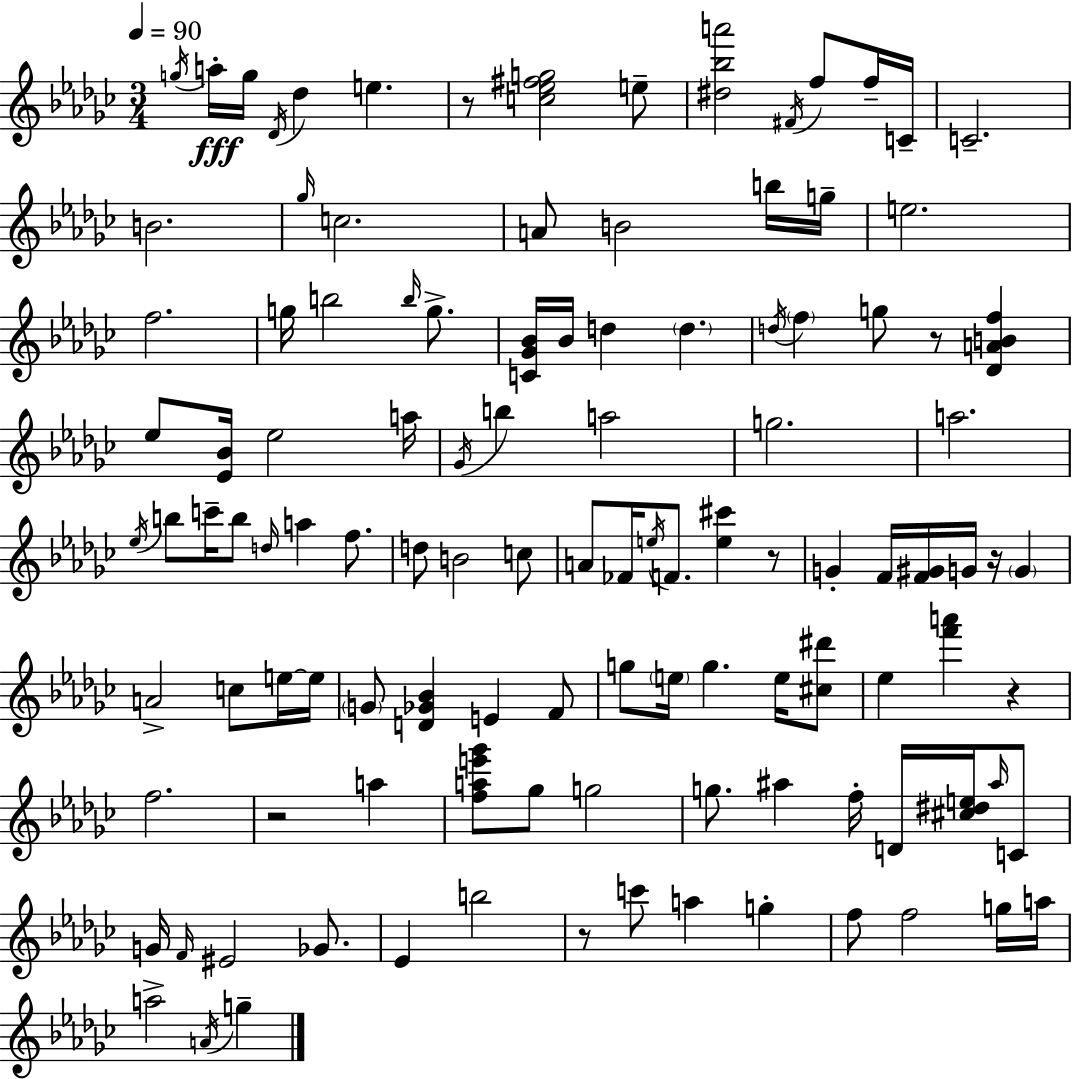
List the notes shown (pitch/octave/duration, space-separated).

{G5/s} A5/s G5/s {Db4/s} Db5/q E5/q. R/e [C5,Eb5,F#5,G5]/h E5/e [D#5,Bb5,A6]/h {F#4/s} F5/e F5/s C4/s C4/h. B4/h. {Gb5/s} C5/h. A4/e B4/h B5/s G5/s E5/h. F5/h. G5/s B5/h {B5/s} G5/e. [C4,Gb4,Bb4]/s Bb4/s D5/q D5/q. {D5/s} F5/q G5/e R/e [Db4,A4,B4,F5]/q Eb5/e [Eb4,Bb4]/s Eb5/h A5/s {Gb4/s} B5/q A5/h G5/h. A5/h. {Eb5/s} B5/e C6/s B5/e {D5/s} A5/q F5/e. D5/e B4/h C5/e A4/e Fb4/s {E5/s} F4/e. [E5,C#6]/q R/e G4/q F4/s [F4,G#4]/s G4/s R/s G4/q A4/h C5/e E5/s E5/s G4/e [D4,Gb4,Bb4]/q E4/q F4/e G5/e E5/s G5/q. E5/s [C#5,D#6]/e Eb5/q [F6,A6]/q R/q F5/h. R/h A5/q [F5,A5,E6,Gb6]/e Gb5/e G5/h G5/e. A#5/q F5/s D4/s [C#5,D#5,E5]/s {A#5/s} C4/e G4/s {F4/s} E#4/h Gb4/e. Eb4/q B5/h R/e C6/e A5/q G5/q F5/e F5/h G5/s A5/s A5/h {A4/s} G5/q